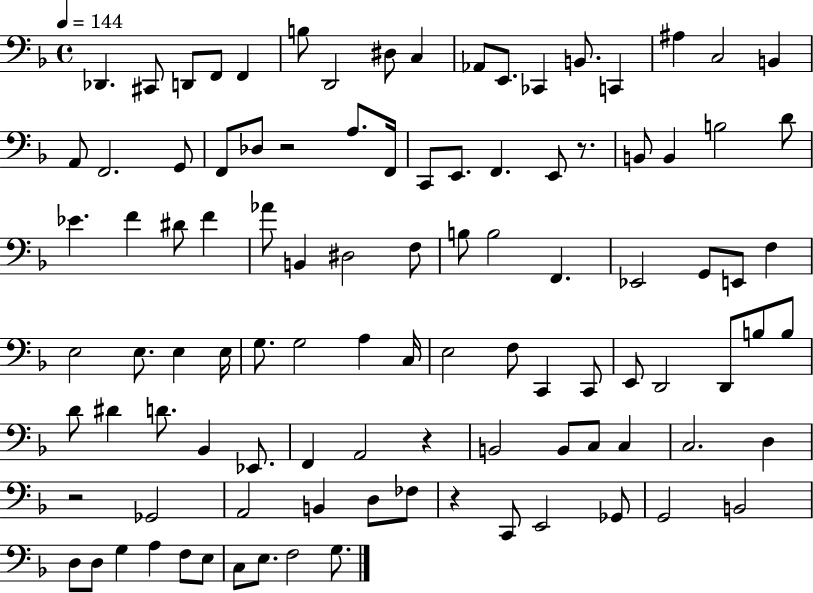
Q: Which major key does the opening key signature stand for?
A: F major